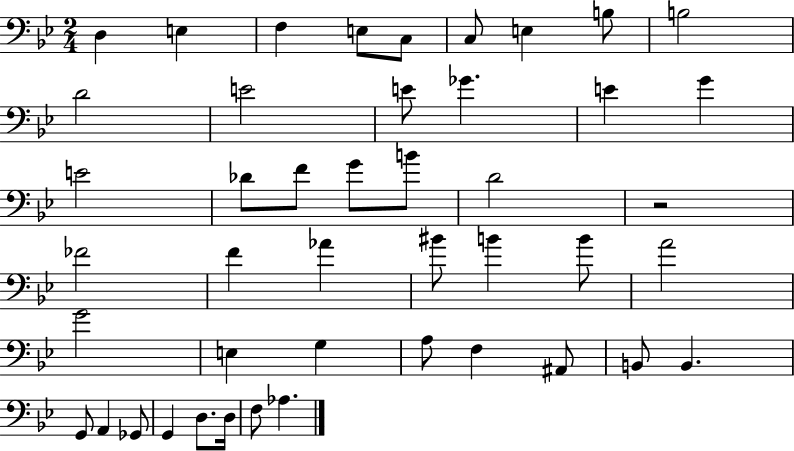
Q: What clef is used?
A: bass